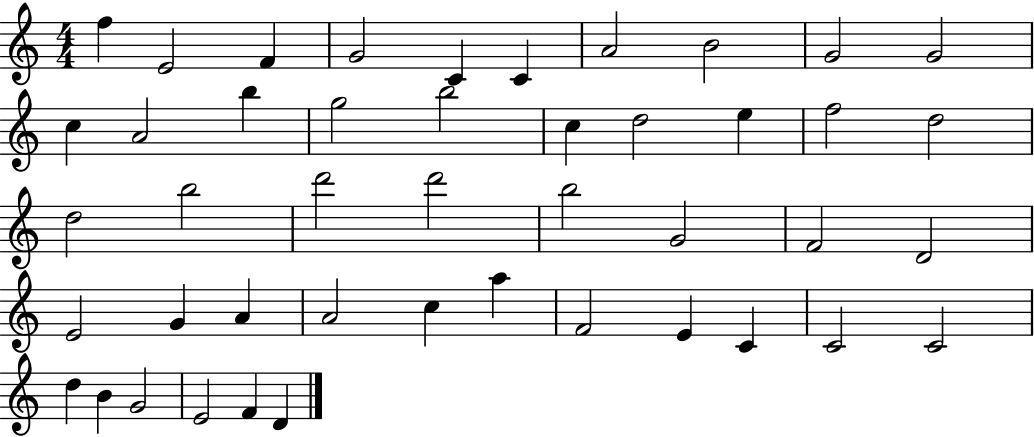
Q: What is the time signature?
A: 4/4